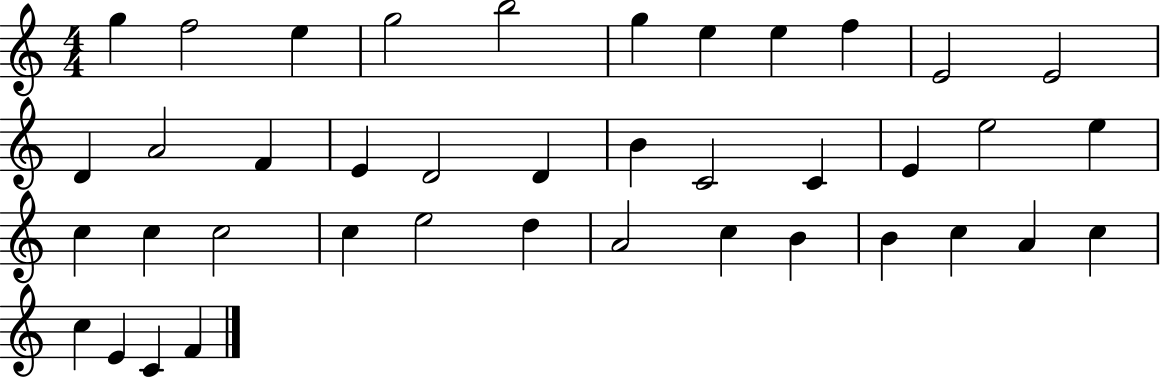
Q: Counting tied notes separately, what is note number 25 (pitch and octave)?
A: C5